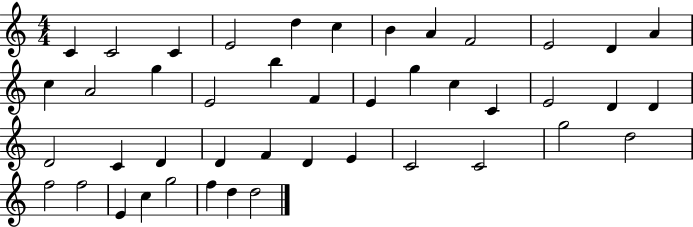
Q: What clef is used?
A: treble